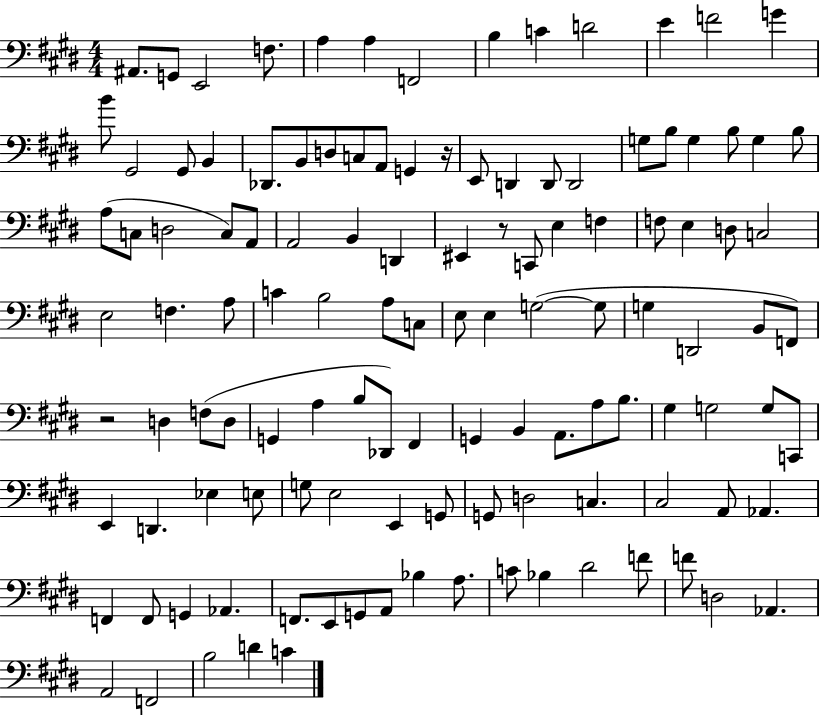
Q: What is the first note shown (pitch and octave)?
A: A#2